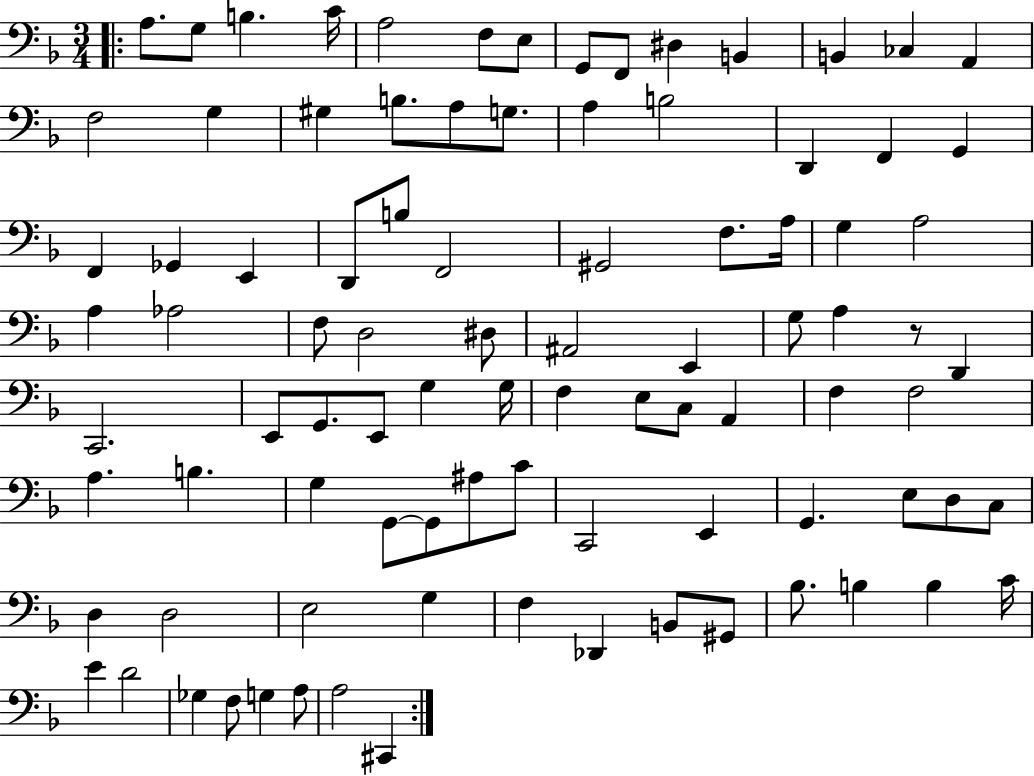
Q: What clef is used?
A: bass